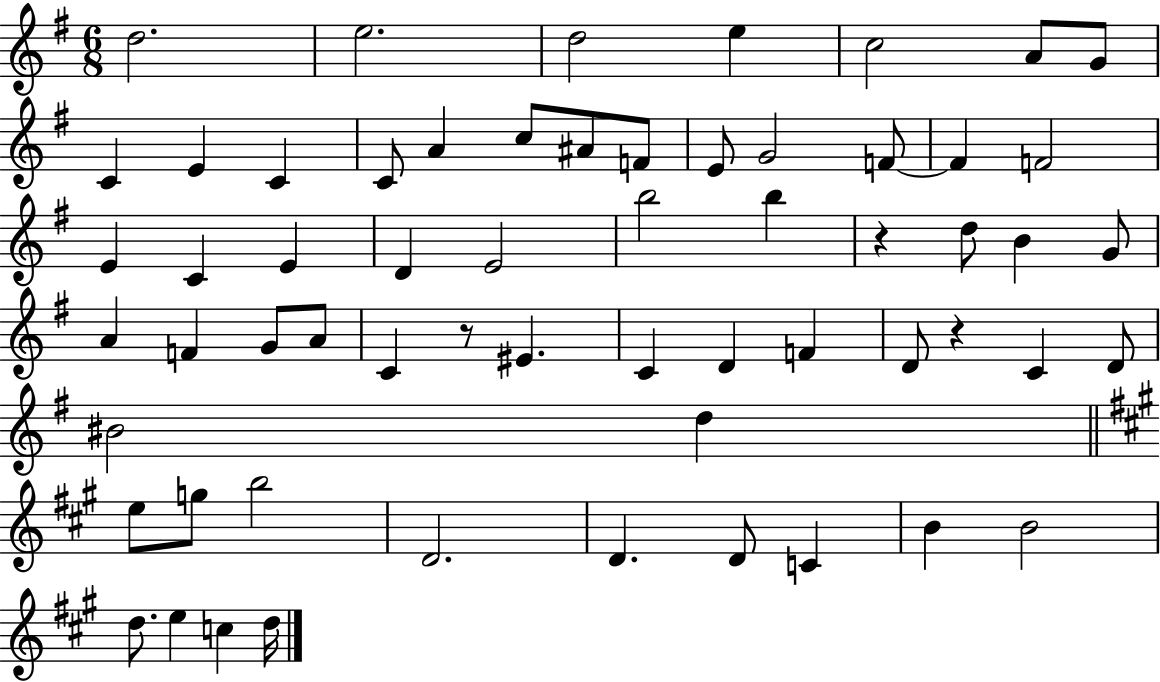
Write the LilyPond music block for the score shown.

{
  \clef treble
  \numericTimeSignature
  \time 6/8
  \key g \major
  d''2. | e''2. | d''2 e''4 | c''2 a'8 g'8 | \break c'4 e'4 c'4 | c'8 a'4 c''8 ais'8 f'8 | e'8 g'2 f'8~ | f'4 f'2 | \break e'4 c'4 e'4 | d'4 e'2 | b''2 b''4 | r4 d''8 b'4 g'8 | \break a'4 f'4 g'8 a'8 | c'4 r8 eis'4. | c'4 d'4 f'4 | d'8 r4 c'4 d'8 | \break bis'2 d''4 | \bar "||" \break \key a \major e''8 g''8 b''2 | d'2. | d'4. d'8 c'4 | b'4 b'2 | \break d''8. e''4 c''4 d''16 | \bar "|."
}